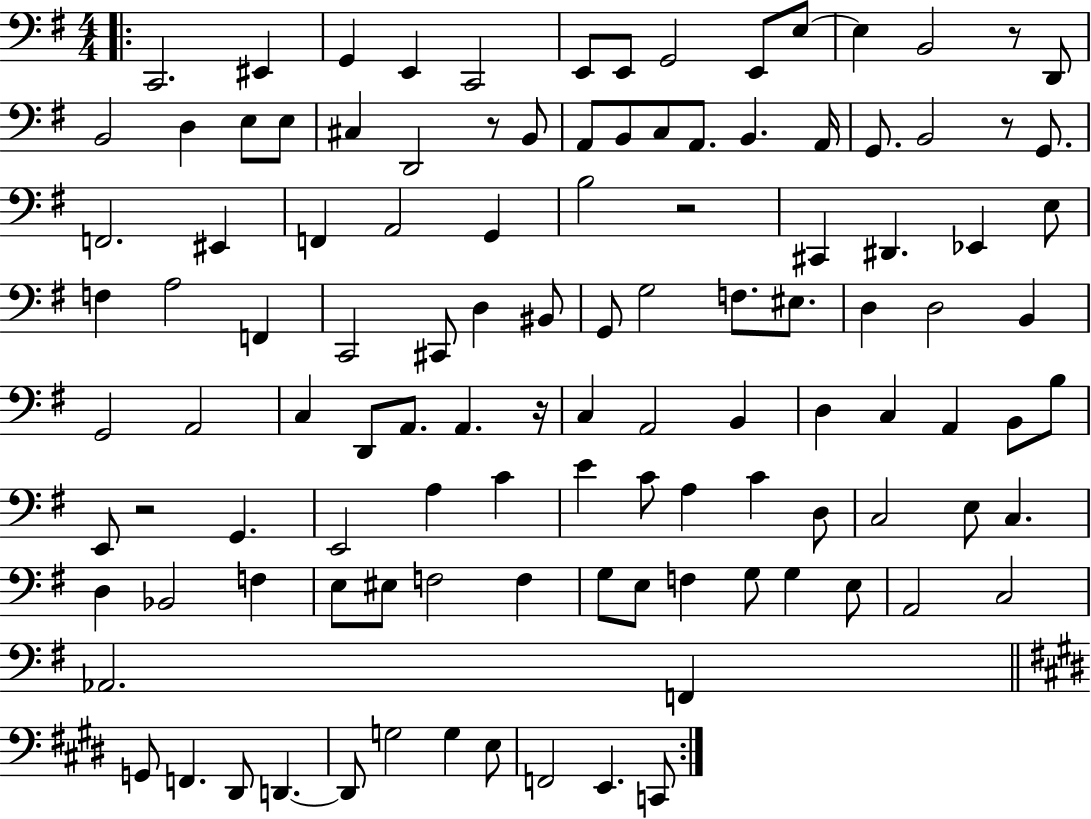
{
  \clef bass
  \numericTimeSignature
  \time 4/4
  \key g \major
  \repeat volta 2 { \bar ".|:" c,2. eis,4 | g,4 e,4 c,2 | e,8 e,8 g,2 e,8 e8~ | e4 b,2 r8 d,8 | \break b,2 d4 e8 e8 | cis4 d,2 r8 b,8 | a,8 b,8 c8 a,8. b,4. a,16 | g,8. b,2 r8 g,8. | \break f,2. eis,4 | f,4 a,2 g,4 | b2 r2 | cis,4 dis,4. ees,4 e8 | \break f4 a2 f,4 | c,2 cis,8 d4 bis,8 | g,8 g2 f8. eis8. | d4 d2 b,4 | \break g,2 a,2 | c4 d,8 a,8. a,4. r16 | c4 a,2 b,4 | d4 c4 a,4 b,8 b8 | \break e,8 r2 g,4. | e,2 a4 c'4 | e'4 c'8 a4 c'4 d8 | c2 e8 c4. | \break d4 bes,2 f4 | e8 eis8 f2 f4 | g8 e8 f4 g8 g4 e8 | a,2 c2 | \break aes,2. f,4 | \bar "||" \break \key e \major g,8 f,4. dis,8 d,4.~ | d,8 g2 g4 e8 | f,2 e,4. c,8 | }
}